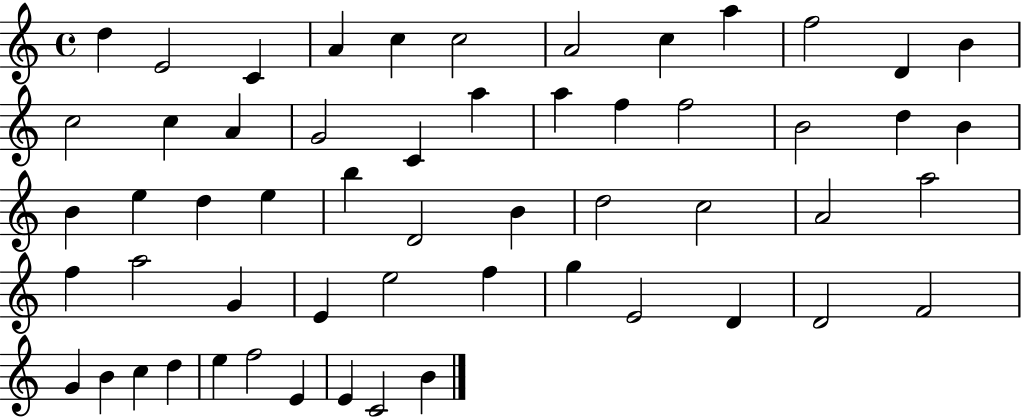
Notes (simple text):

D5/q E4/h C4/q A4/q C5/q C5/h A4/h C5/q A5/q F5/h D4/q B4/q C5/h C5/q A4/q G4/h C4/q A5/q A5/q F5/q F5/h B4/h D5/q B4/q B4/q E5/q D5/q E5/q B5/q D4/h B4/q D5/h C5/h A4/h A5/h F5/q A5/h G4/q E4/q E5/h F5/q G5/q E4/h D4/q D4/h F4/h G4/q B4/q C5/q D5/q E5/q F5/h E4/q E4/q C4/h B4/q